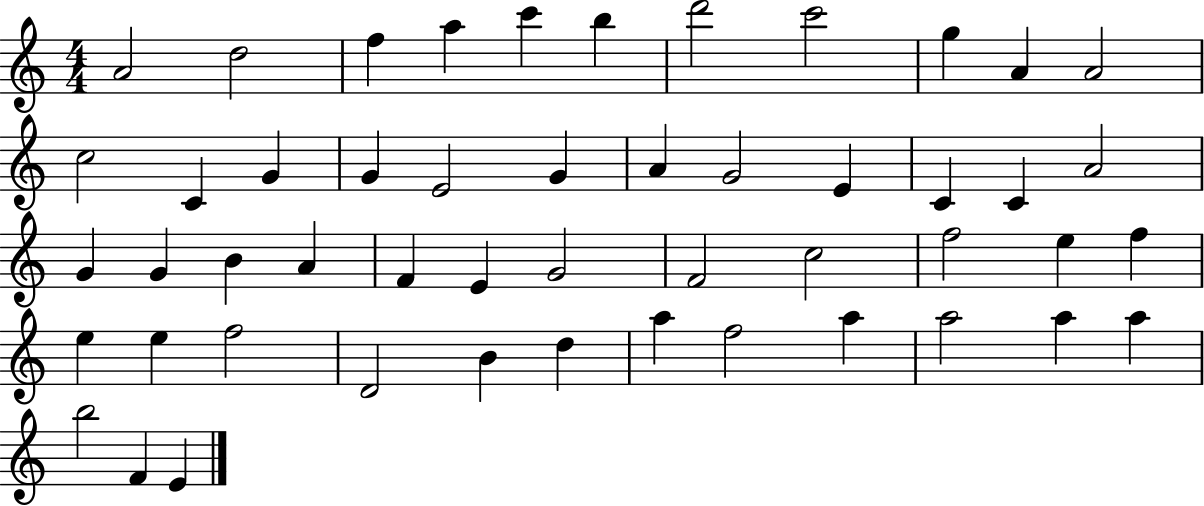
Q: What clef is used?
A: treble